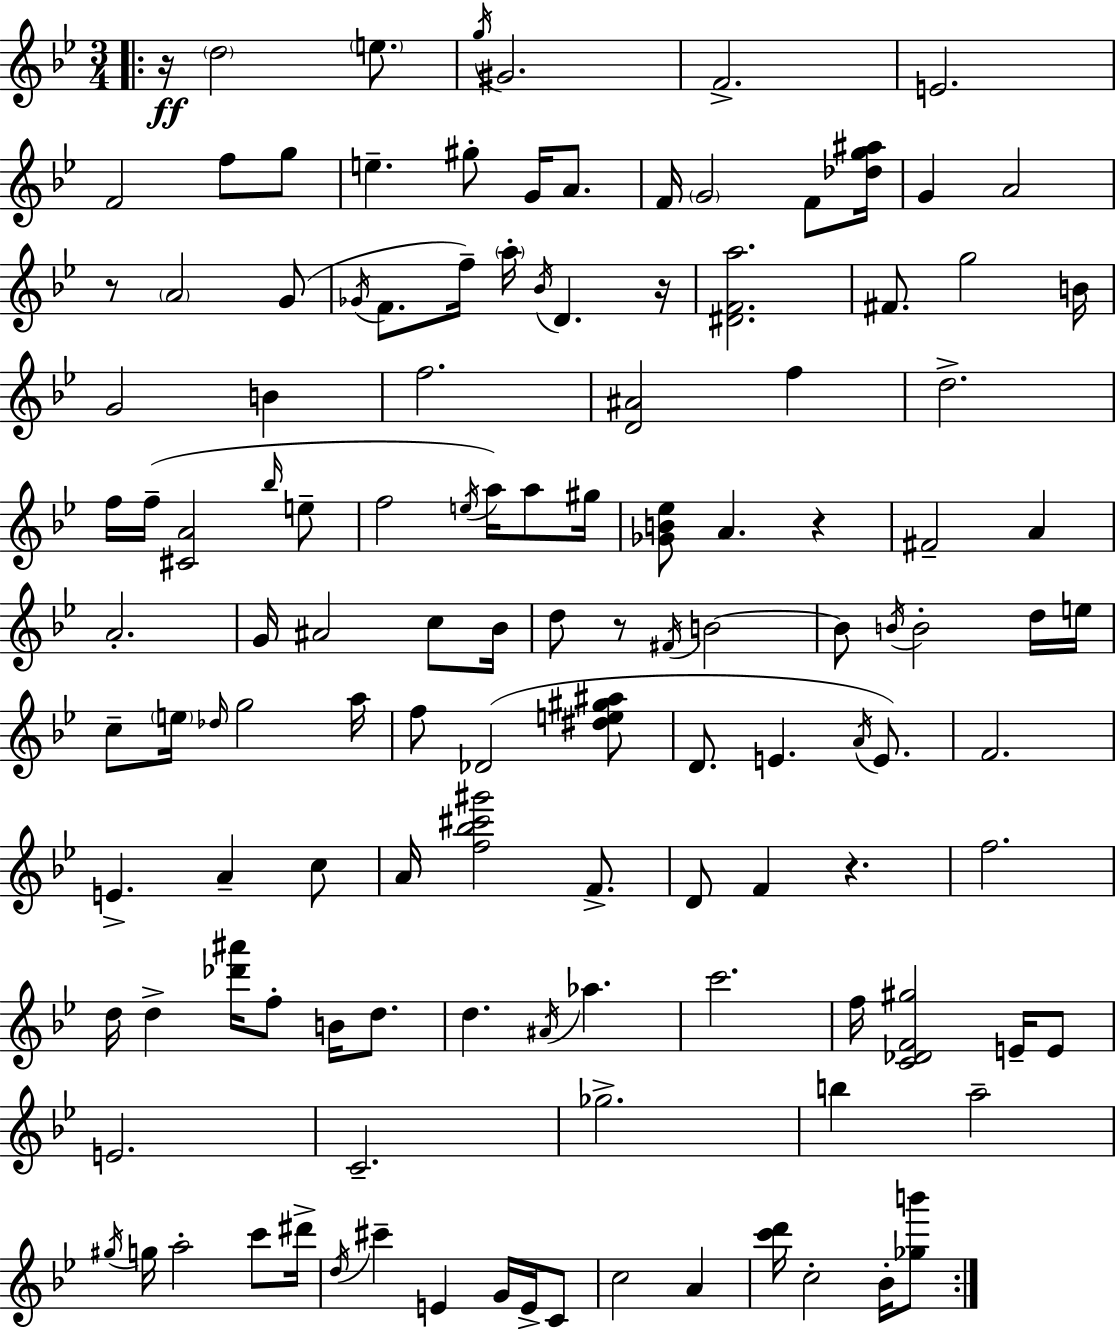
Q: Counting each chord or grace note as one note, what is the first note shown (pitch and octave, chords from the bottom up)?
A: D5